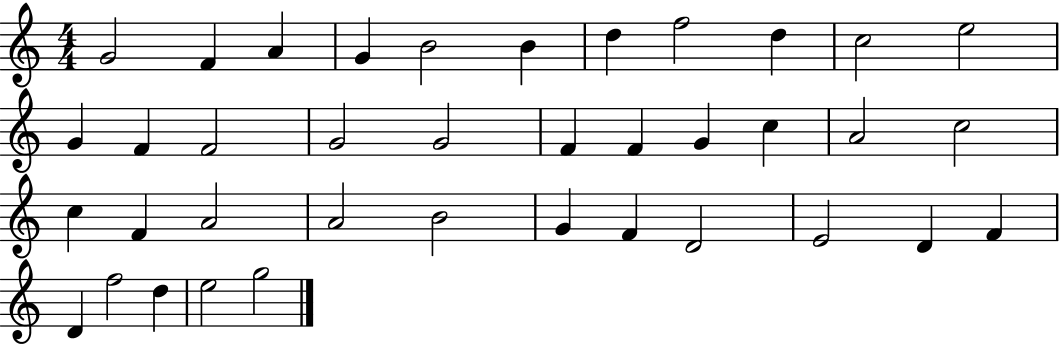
G4/h F4/q A4/q G4/q B4/h B4/q D5/q F5/h D5/q C5/h E5/h G4/q F4/q F4/h G4/h G4/h F4/q F4/q G4/q C5/q A4/h C5/h C5/q F4/q A4/h A4/h B4/h G4/q F4/q D4/h E4/h D4/q F4/q D4/q F5/h D5/q E5/h G5/h